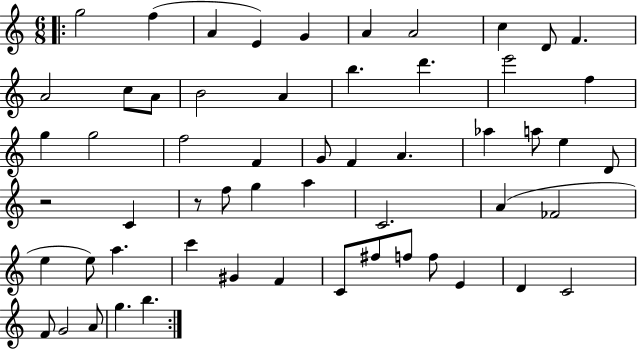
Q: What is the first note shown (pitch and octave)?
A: G5